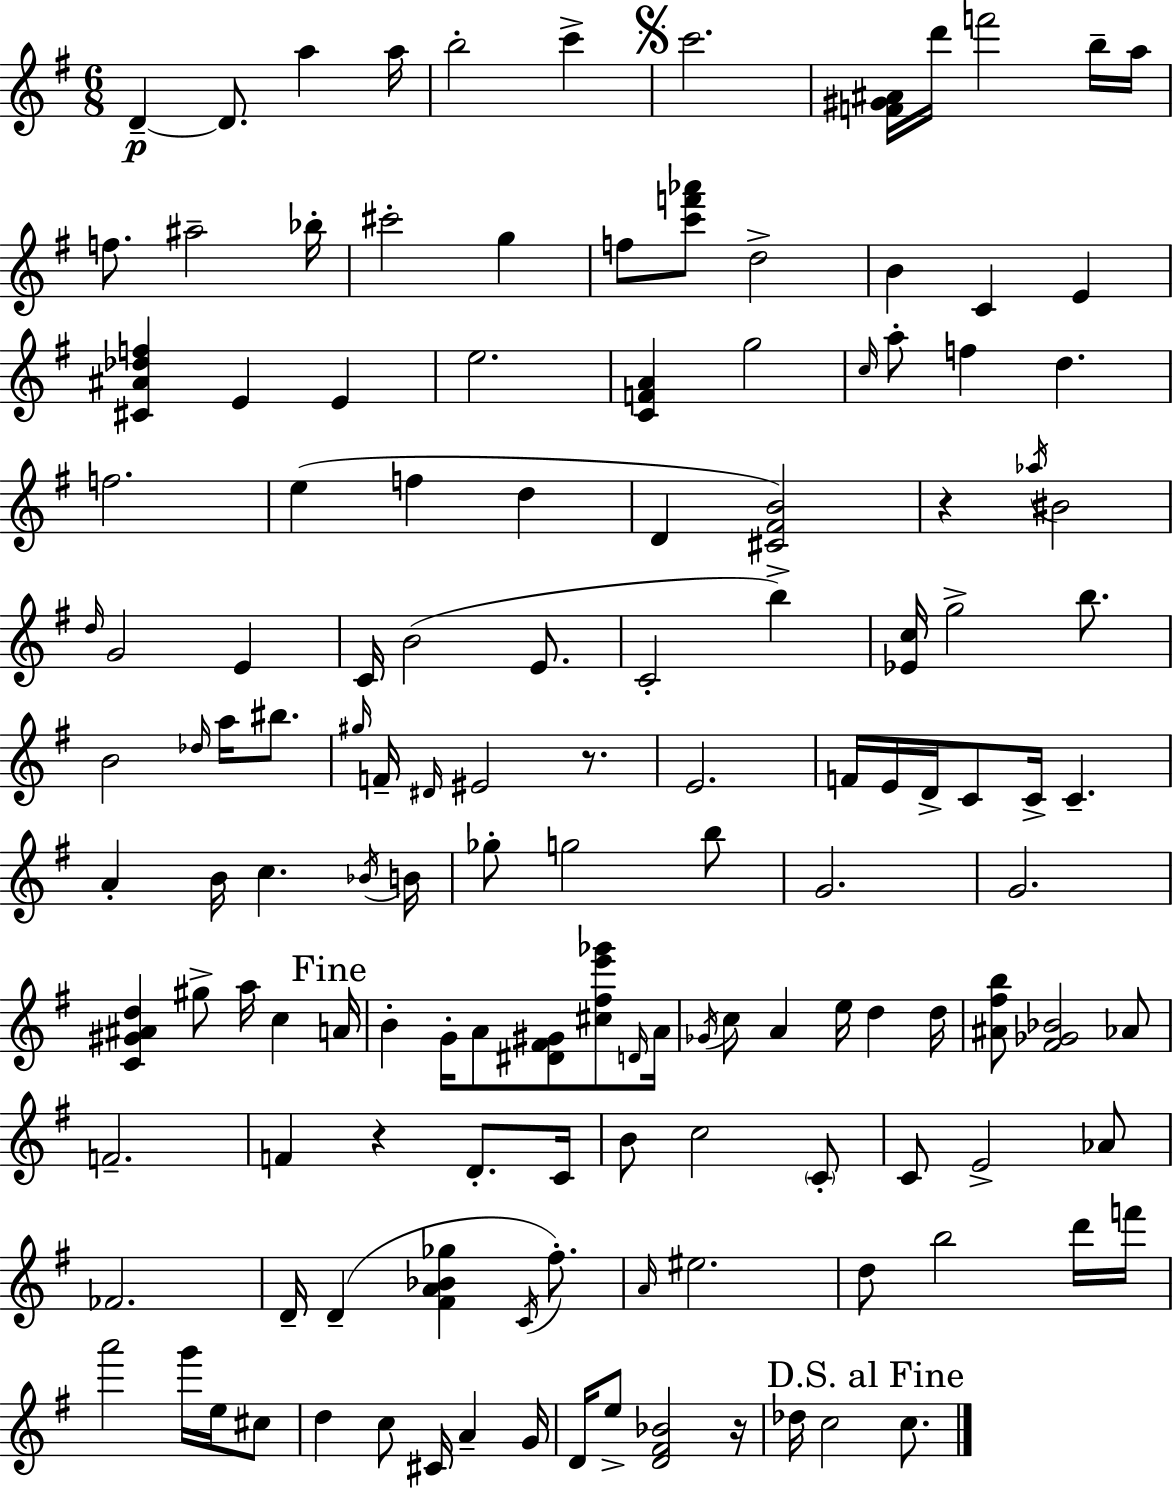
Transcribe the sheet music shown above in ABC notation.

X:1
T:
M:6/8
L:1/8
K:G
!p!!tenuto!D2- D3/2 a2 a/2 | .b4 !accent!c'2 !segno!| c'6 | [=F^G^A]/2 d'/2 =f'4 !tenuto!b/2 =a/2 |
=f3/2 !tenuto!^a4 ._b/2 | .^c'4 g2 | =f [c'=f'_a'] !accent!d4 | B2 C2 E2 |
[^C^A_d=f]2 E2 E2 | e6 | [C=FA]2 g4 | {c/2} .a =f2 d3 |
=f6 | (e2 =f2 d2 | D2 [^CFB]4) | z2 {/_a/2} ^B4 |
{d/2} G4 E2 | C/2 (B4 E3/2 | .C4 !accent!b2) | [_Ec]/2 !accent!g4 b3/2 |
B4 {_d/2} a/2 ^b3/2 | {^g/2} !tenuto!=F/2 {^D/2} ^E4 z3/2 | E6 | =F/2 E/2 !accent!D/2 C !accent!C/2 !tenuto!C3 |
.A2 B/2 c3 {/_B/2} =B/2 | ._g =g4 b | G6 | G6 |
[C^G^Ad]2 !accent!^g =a/2 c2 =A/2 "^Fine"| .B2 .G/2 A [^DF^G] [^cfe'_g'] {=D/2} A/2 | {/_G/2} c A2 e/2 d2 d/2 | [^Afb] [F_G_B]4 _A |
!tenuto!=F6 | =F2 z2 .D3/2 C/2 | B c4 .C | C !accent!E4 _A |
_F6 | !tenuto!D/2 (!tenuto!D2 [FA_B_g]2 {/C/2} .f3/2) | {A/2} ^e6 | d b4 d'/2 =f'/2 |
a'4 g'/2 e/2 ^c | d2 c ^C/2 !tenuto!A2 G/2 | D/2 !accent!e [DF_B]4 z/2 | _d/2 c4 c3/2 "^D.S. al Fine"|]